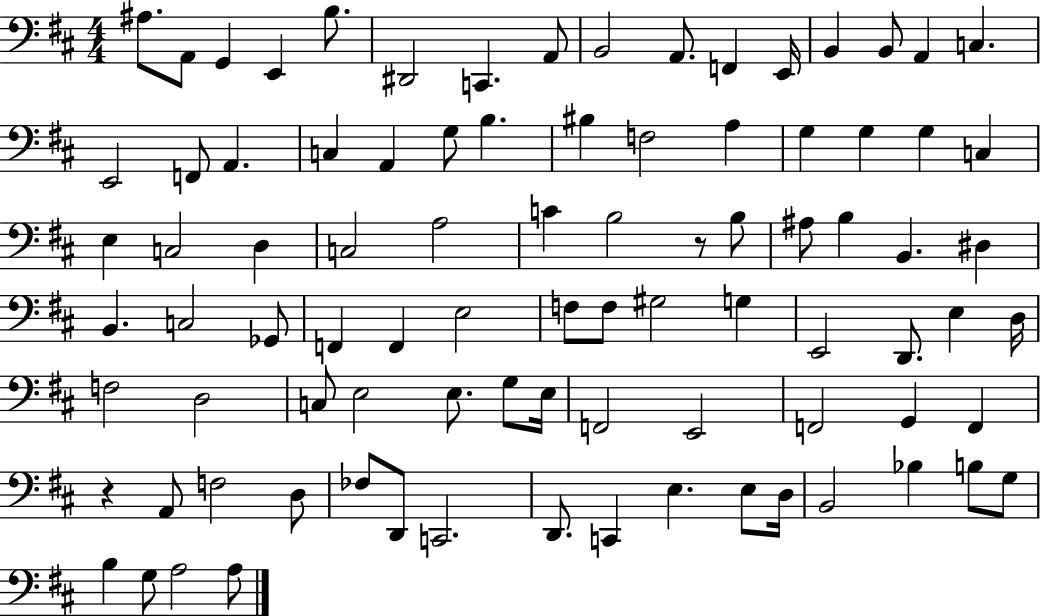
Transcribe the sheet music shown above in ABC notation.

X:1
T:
M:4/4
L:1/8
K:D clef=bass
^A,3/2 =A,, G,,2 E,,2 B,3/2 | ^D,,4 =C,,3 A,, | B,,4 A,,3/2 =F,,2 E,,/2 | B,,2 B,, A,,2 =C,3 |
E,,4 =F,, A,,3 | =C,2 A,,2 G, B,3 | ^B,2 =F,4 A,2 | G,2 G,2 G,2 =C,2 |
E,2 =C,4 D,2 | =C,4 A,4 | =C2 B,4 z B, | ^A, B,2 B,,3 ^D,2 |
B,,3 =C,4 _G,, | =F,,2 =F,,2 E,4 | =F, =F, ^G,4 =G,2 | E,,4 D,,3/2 E,2 D,/2 |
=F,4 D,4 | =C, E,4 E,3/2 G, E,/2 | =F,,4 E,,4 | =F,,4 G,,2 =F,,2 |
z2 A,, =F,4 D, | _F, D,, =C,,6 | D,,3/2 =C,,2 E,3 E, D,/2 | B,,4 _B,2 =B, G, |
B,2 G, A,4 A, |]